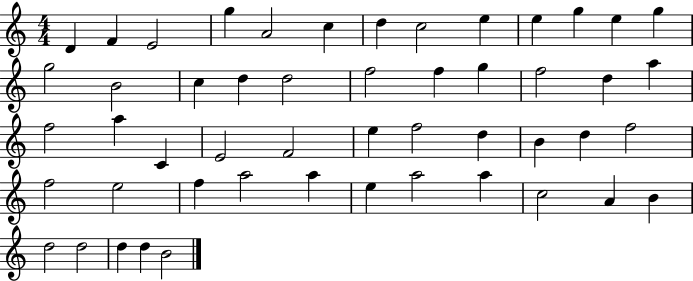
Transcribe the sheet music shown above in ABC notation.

X:1
T:
M:4/4
L:1/8
K:C
D2 F2 E4 | g2 A4 c2 | d2 c4 e2 | e2 g2 e2 g2 |
g4 B4 | c2 d2 d4 | f4 f2 g2 | f4 d2 a2 |
f4 a2 C2 | E4 F4 | e2 f4 d2 | B2 d2 f4 |
f4 e4 | f2 a4 a2 | e2 a4 a2 | c4 A2 B2 |
d4 d4 | d2 d2 B4 |]